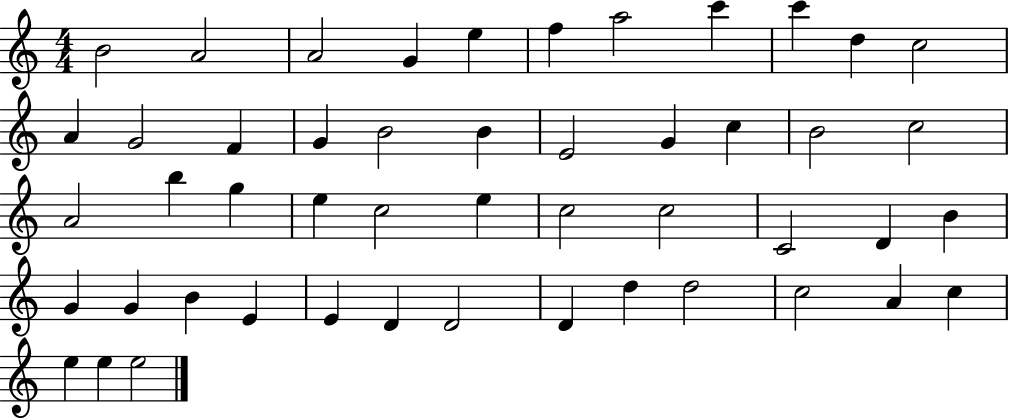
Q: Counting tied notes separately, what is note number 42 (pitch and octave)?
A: D5